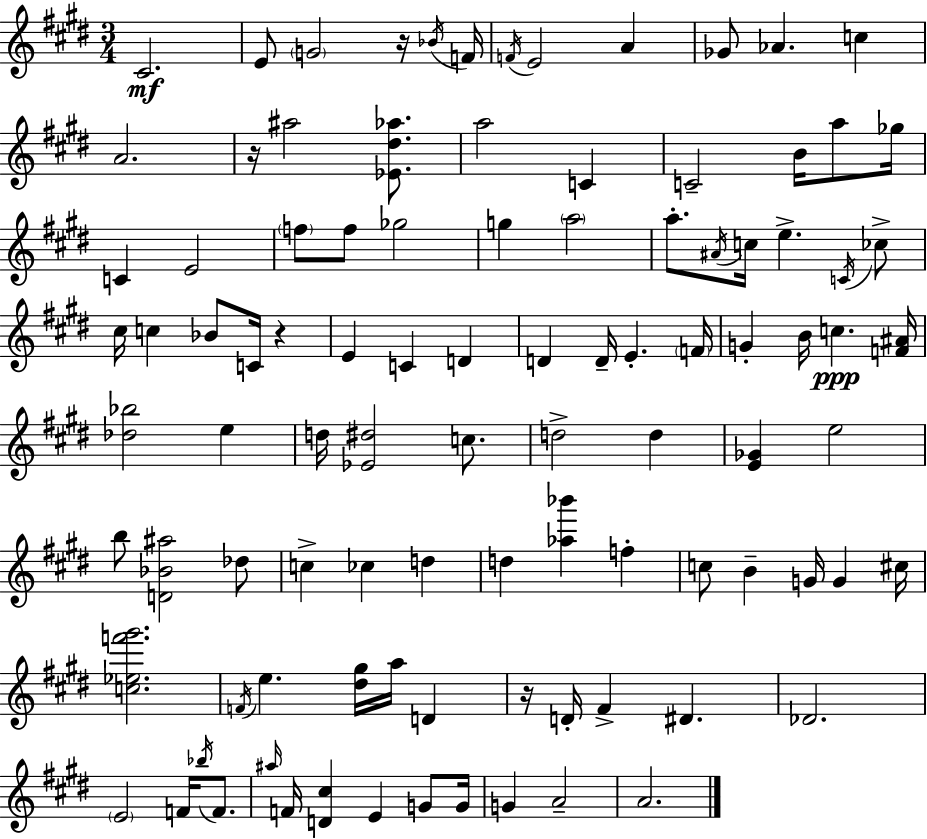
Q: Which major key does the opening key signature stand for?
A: E major